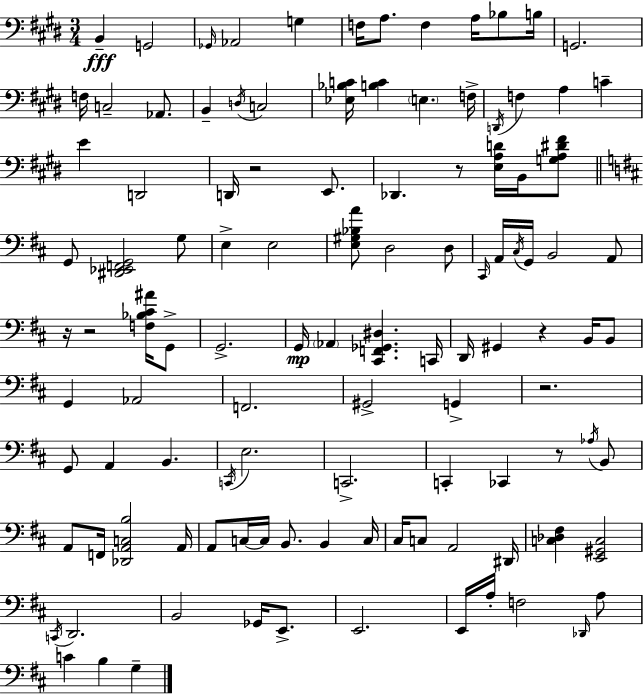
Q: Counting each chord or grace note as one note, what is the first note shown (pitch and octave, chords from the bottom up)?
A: B2